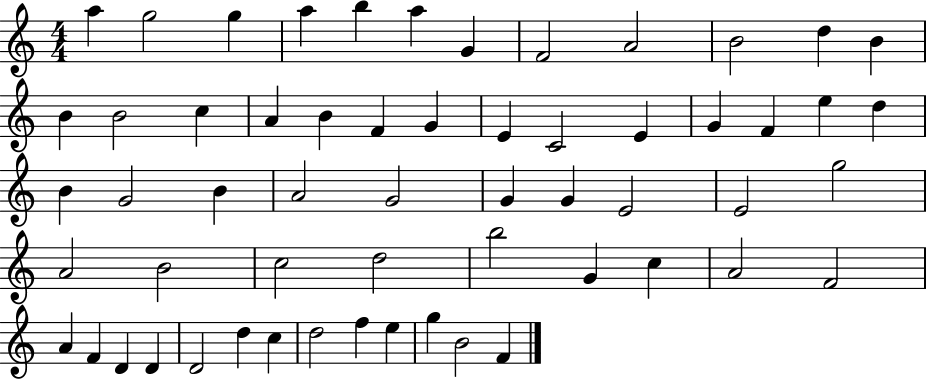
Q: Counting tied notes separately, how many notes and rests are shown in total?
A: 58